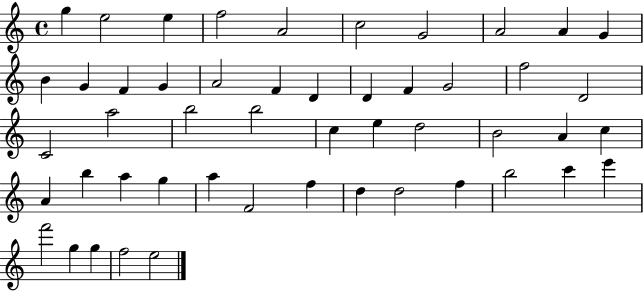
X:1
T:
M:C
L:1/8
K:C
g2 e4 e2 | f4 A4 | c4 G4 | A4 A2 G2 |
B2 G2 F2 G2 | A4 F2 D2 | D2 F2 G4 | f4 D4 |
C4 a4 | b4 b4 | c2 e2 d4 | B4 A2 c2 |
A2 b2 a2 g2 | a2 F4 f2 | d2 d4 f2 | b4 c'2 e'2 |
f'4 g2 g2 | f4 e4 |]